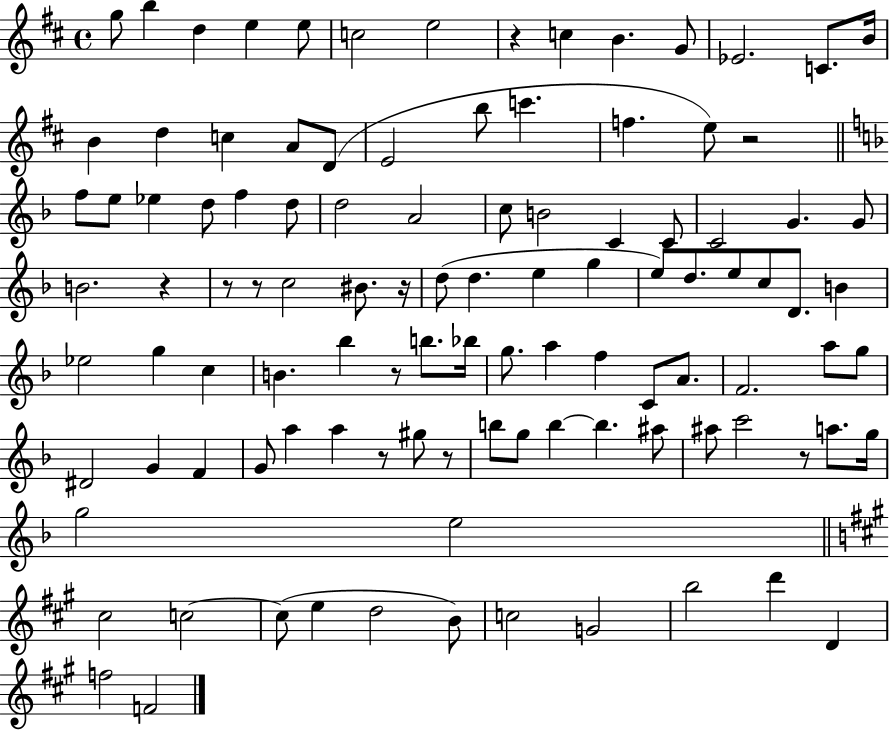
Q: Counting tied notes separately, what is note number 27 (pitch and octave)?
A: D5